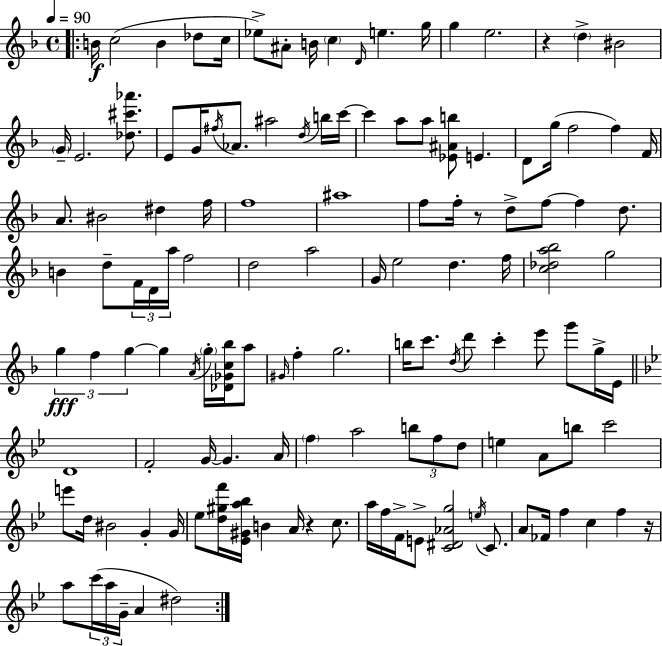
{
  \clef treble
  \time 4/4
  \defaultTimeSignature
  \key f \major
  \tempo 4 = 90
  \repeat volta 2 { \bar ".|:" b'16\f c''2( b'4 des''8 c''16 | ees''8->) ais'8-. b'16 \parenthesize c''4 \grace { d'16 } e''4. g''16 | g''4 e''2. | r4 \parenthesize d''4-> bis'2 | \break \parenthesize g'16-- e'2. <des'' cis''' aes'''>8. | e'8 g'16 \acciaccatura { fis''16 } aes'8. ais''2 \acciaccatura { d''16 } b''16 c'''16~ | c'''4 a''8 a''8 <ees' ais' b''>8 e'4. | d'8 g''16( f''2 f''4) f'16 | \break a'8. bis'2 dis''4 f''16 | f''1 | ais''1 | f''8 f''16-. r8 d''8-> f''8~ f''4 d''8. | \break b'4 d''8-- \tuplet 3/2 { f'16 d'16 a''16 } f''2 | d''2 a''2 | g'16 e''2 d''4. f''16 | <c'' des'' a'' bes''>2 g''2 | \break \tuplet 3/2 { g''4\fff f''4 g''4~ } g''4 \acciaccatura { a'16 } \parenthesize g''16-. <des' ges' c'' bes''>16 a''8 | \grace { gis'16 } f''4-. g''2. | b''16 c'''8. \acciaccatura { d''16 } d'''8 c'''4-. e'''8 g'''8 g''16-> e'16 | \bar "||" \break \key bes \major d'1 | f'2-. g'16~ g'4. a'16 | \parenthesize f''4 a''2 \tuplet 3/2 { b''8 f''8 d''8 } | e''4 a'8 b''8 c'''2 | \break e'''8 d''16 bis'2 g'4-. g'16 | ees''8 <d'' gis'' f'''>16 <ees' gis' a'' bes''>16 b'4 a'16 r4 c''8. | a''16 f''16 f'16-> e'8-> <c' dis' aes' g''>2 \acciaccatura { e''16 } c'8. | a'8 fes'16 f''4 c''4 f''4 r16 | \break a''8 \tuplet 3/2 { c'''16( a''16 g'16-- } a'4 dis''2) | }
}